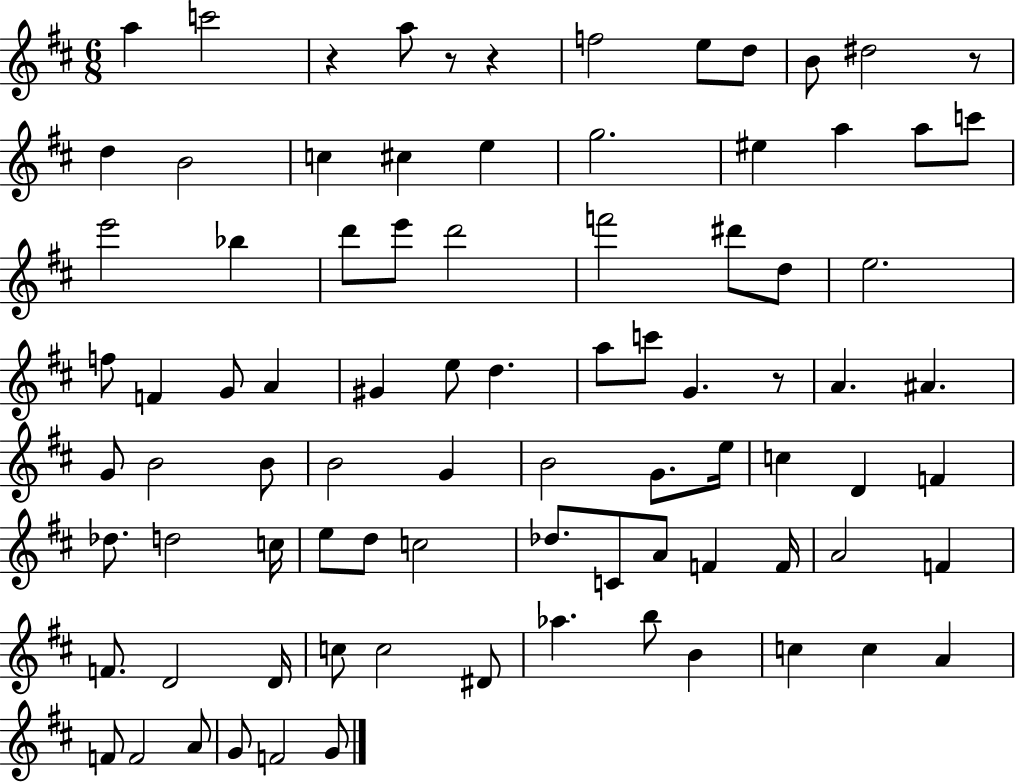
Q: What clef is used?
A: treble